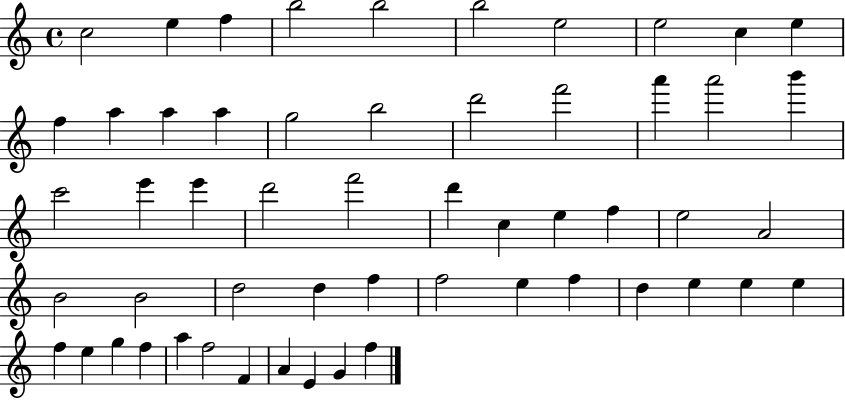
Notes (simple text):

C5/h E5/q F5/q B5/h B5/h B5/h E5/h E5/h C5/q E5/q F5/q A5/q A5/q A5/q G5/h B5/h D6/h F6/h A6/q A6/h B6/q C6/h E6/q E6/q D6/h F6/h D6/q C5/q E5/q F5/q E5/h A4/h B4/h B4/h D5/h D5/q F5/q F5/h E5/q F5/q D5/q E5/q E5/q E5/q F5/q E5/q G5/q F5/q A5/q F5/h F4/q A4/q E4/q G4/q F5/q